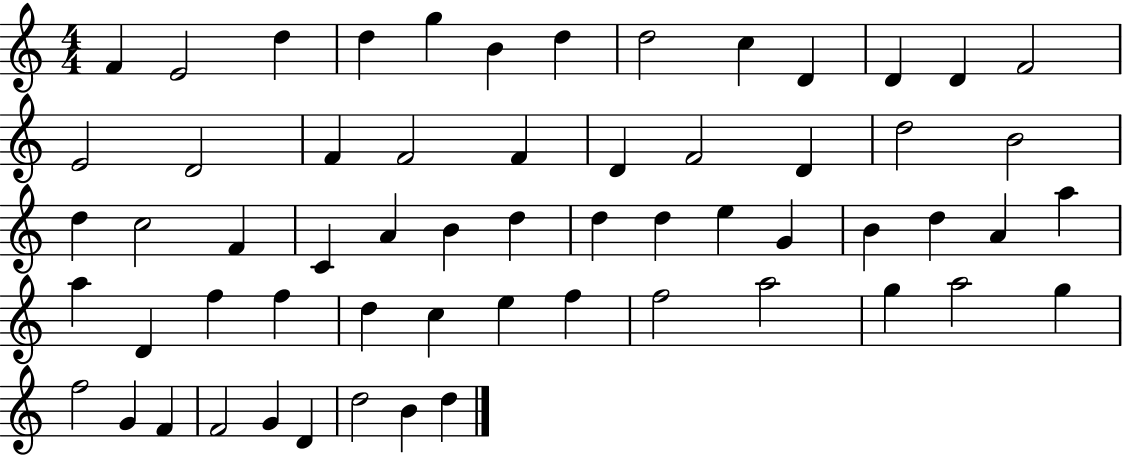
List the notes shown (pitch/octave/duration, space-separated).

F4/q E4/h D5/q D5/q G5/q B4/q D5/q D5/h C5/q D4/q D4/q D4/q F4/h E4/h D4/h F4/q F4/h F4/q D4/q F4/h D4/q D5/h B4/h D5/q C5/h F4/q C4/q A4/q B4/q D5/q D5/q D5/q E5/q G4/q B4/q D5/q A4/q A5/q A5/q D4/q F5/q F5/q D5/q C5/q E5/q F5/q F5/h A5/h G5/q A5/h G5/q F5/h G4/q F4/q F4/h G4/q D4/q D5/h B4/q D5/q